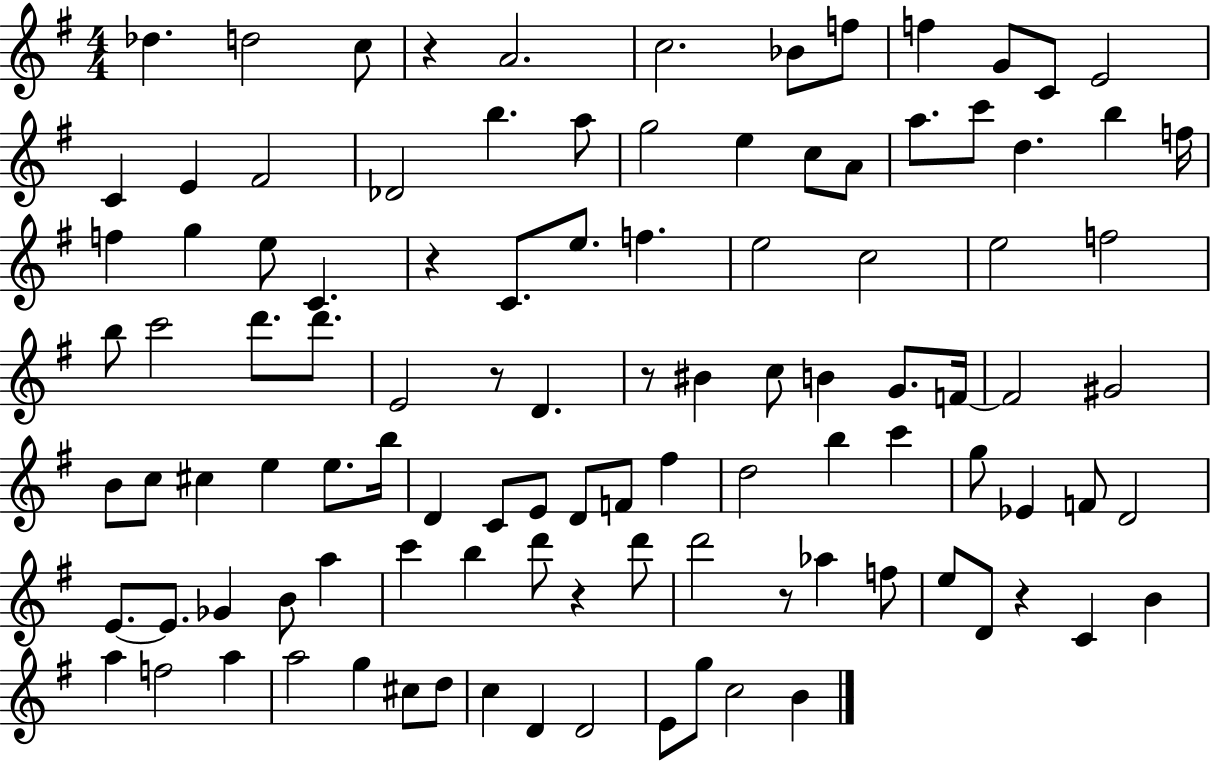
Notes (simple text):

Db5/q. D5/h C5/e R/q A4/h. C5/h. Bb4/e F5/e F5/q G4/e C4/e E4/h C4/q E4/q F#4/h Db4/h B5/q. A5/e G5/h E5/q C5/e A4/e A5/e. C6/e D5/q. B5/q F5/s F5/q G5/q E5/e C4/q. R/q C4/e. E5/e. F5/q. E5/h C5/h E5/h F5/h B5/e C6/h D6/e. D6/e. E4/h R/e D4/q. R/e B#4/q C5/e B4/q G4/e. F4/s F4/h G#4/h B4/e C5/e C#5/q E5/q E5/e. B5/s D4/q C4/e E4/e D4/e F4/e F#5/q D5/h B5/q C6/q G5/e Eb4/q F4/e D4/h E4/e. E4/e. Gb4/q B4/e A5/q C6/q B5/q D6/e R/q D6/e D6/h R/e Ab5/q F5/e E5/e D4/e R/q C4/q B4/q A5/q F5/h A5/q A5/h G5/q C#5/e D5/e C5/q D4/q D4/h E4/e G5/e C5/h B4/q